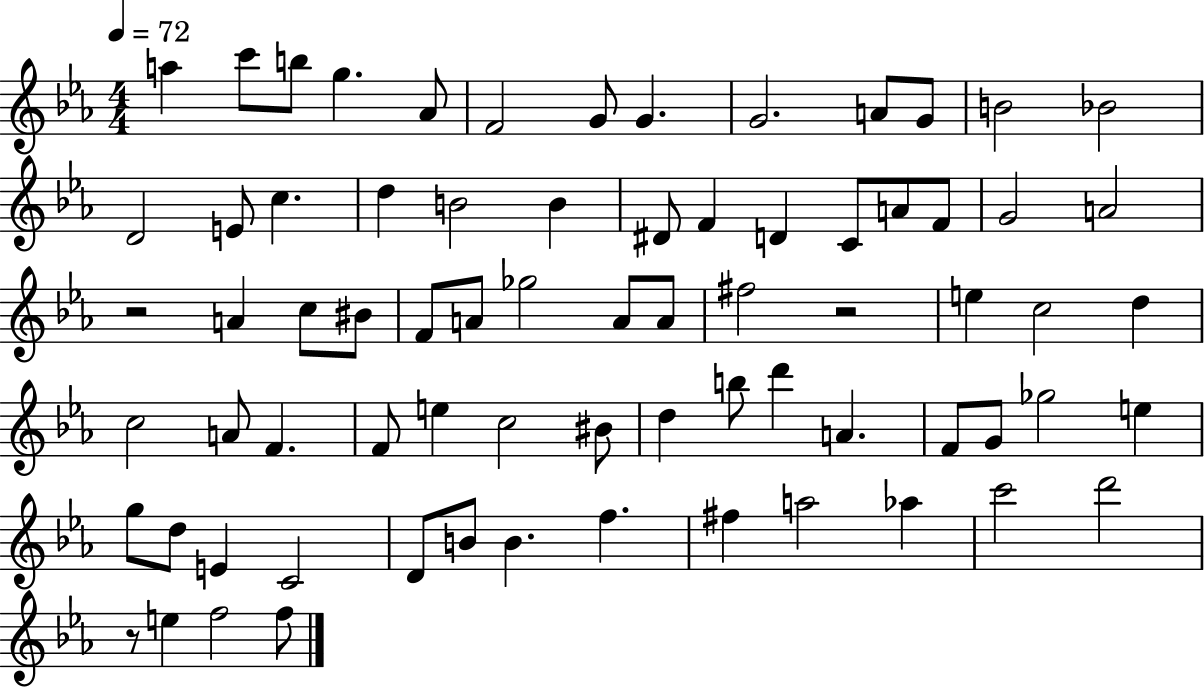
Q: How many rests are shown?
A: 3